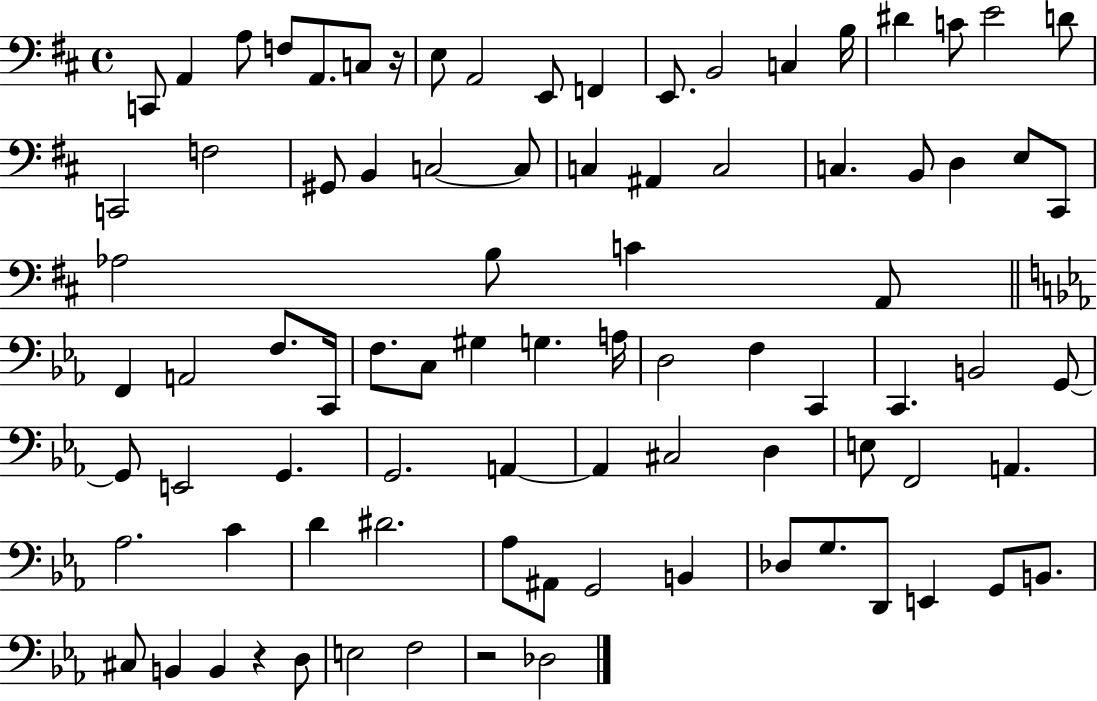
{
  \clef bass
  \time 4/4
  \defaultTimeSignature
  \key d \major
  c,8 a,4 a8 f8 a,8. c8 r16 | e8 a,2 e,8 f,4 | e,8. b,2 c4 b16 | dis'4 c'8 e'2 d'8 | \break c,2 f2 | gis,8 b,4 c2~ c8 | c4 ais,4 c2 | c4. b,8 d4 e8 cis,8 | \break aes2 b8 c'4 a,8 | \bar "||" \break \key ees \major f,4 a,2 f8. c,16 | f8. c8 gis4 g4. a16 | d2 f4 c,4 | c,4. b,2 g,8~ | \break g,8 e,2 g,4. | g,2. a,4~ | a,4 cis2 d4 | e8 f,2 a,4. | \break aes2. c'4 | d'4 dis'2. | aes8 ais,8 g,2 b,4 | des8 g8. d,8 e,4 g,8 b,8. | \break cis8 b,4 b,4 r4 d8 | e2 f2 | r2 des2 | \bar "|."
}